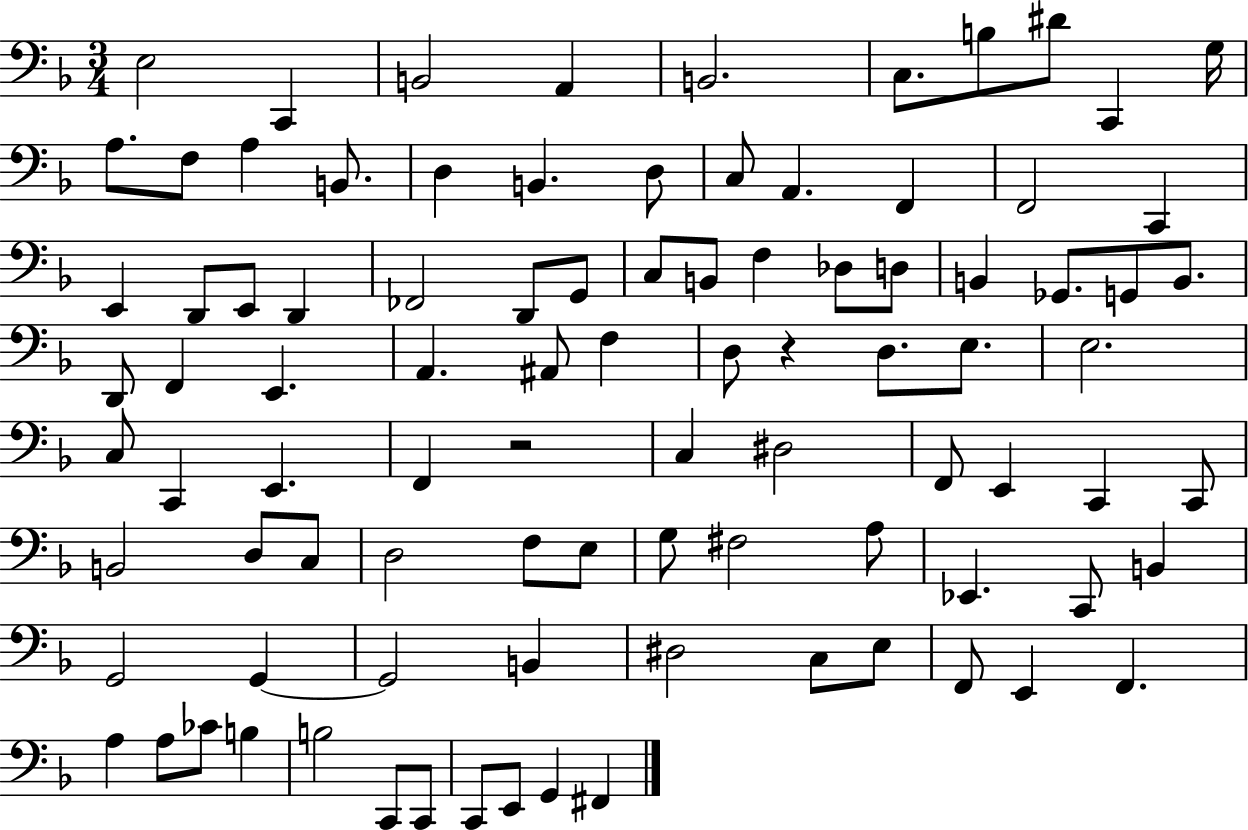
E3/h C2/q B2/h A2/q B2/h. C3/e. B3/e D#4/e C2/q G3/s A3/e. F3/e A3/q B2/e. D3/q B2/q. D3/e C3/e A2/q. F2/q F2/h C2/q E2/q D2/e E2/e D2/q Fb2/h D2/e G2/e C3/e B2/e F3/q Db3/e D3/e B2/q Gb2/e. G2/e B2/e. D2/e F2/q E2/q. A2/q. A#2/e F3/q D3/e R/q D3/e. E3/e. E3/h. C3/e C2/q E2/q. F2/q R/h C3/q D#3/h F2/e E2/q C2/q C2/e B2/h D3/e C3/e D3/h F3/e E3/e G3/e F#3/h A3/e Eb2/q. C2/e B2/q G2/h G2/q G2/h B2/q D#3/h C3/e E3/e F2/e E2/q F2/q. A3/q A3/e Cb4/e B3/q B3/h C2/e C2/e C2/e E2/e G2/q F#2/q